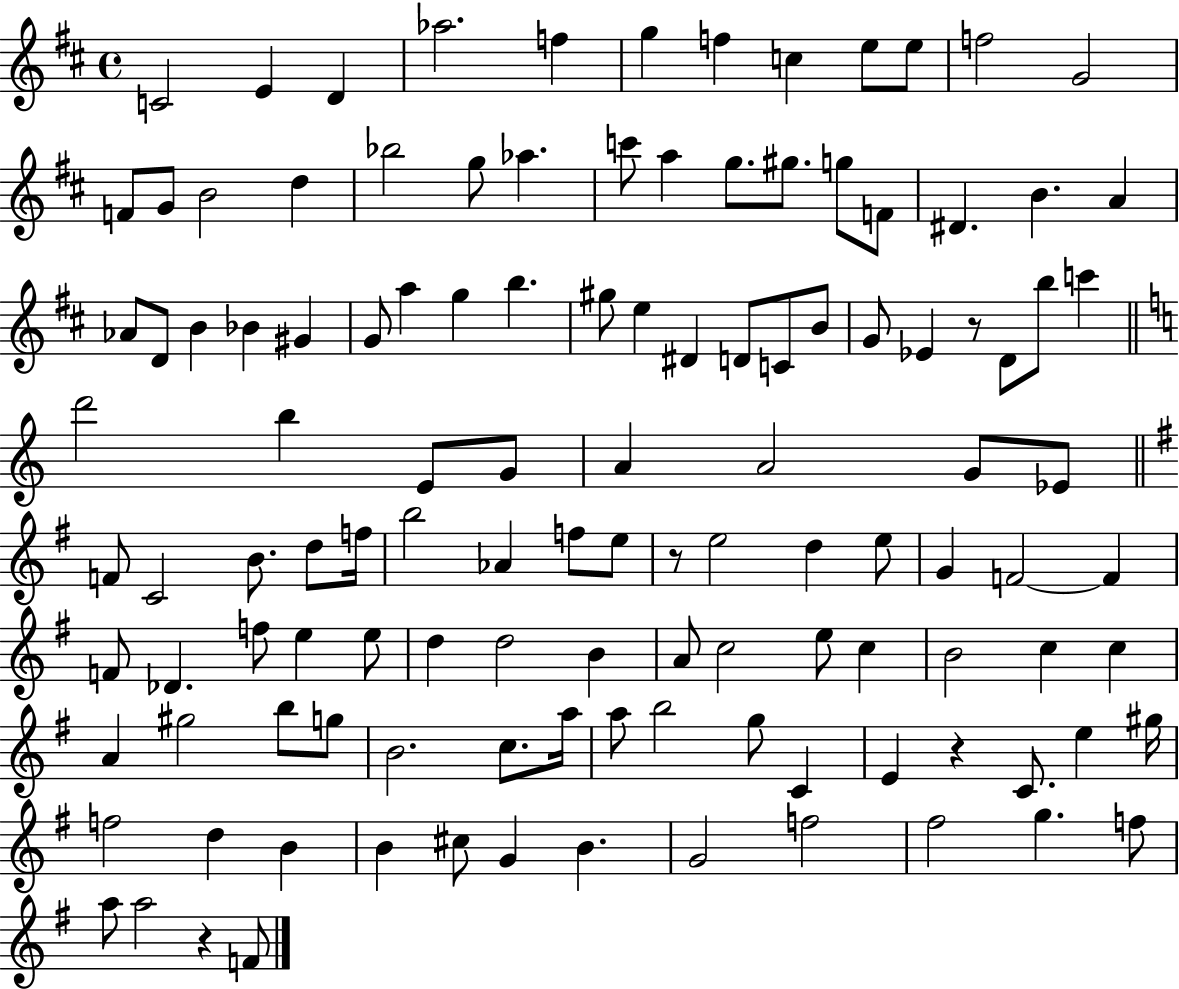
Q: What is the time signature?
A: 4/4